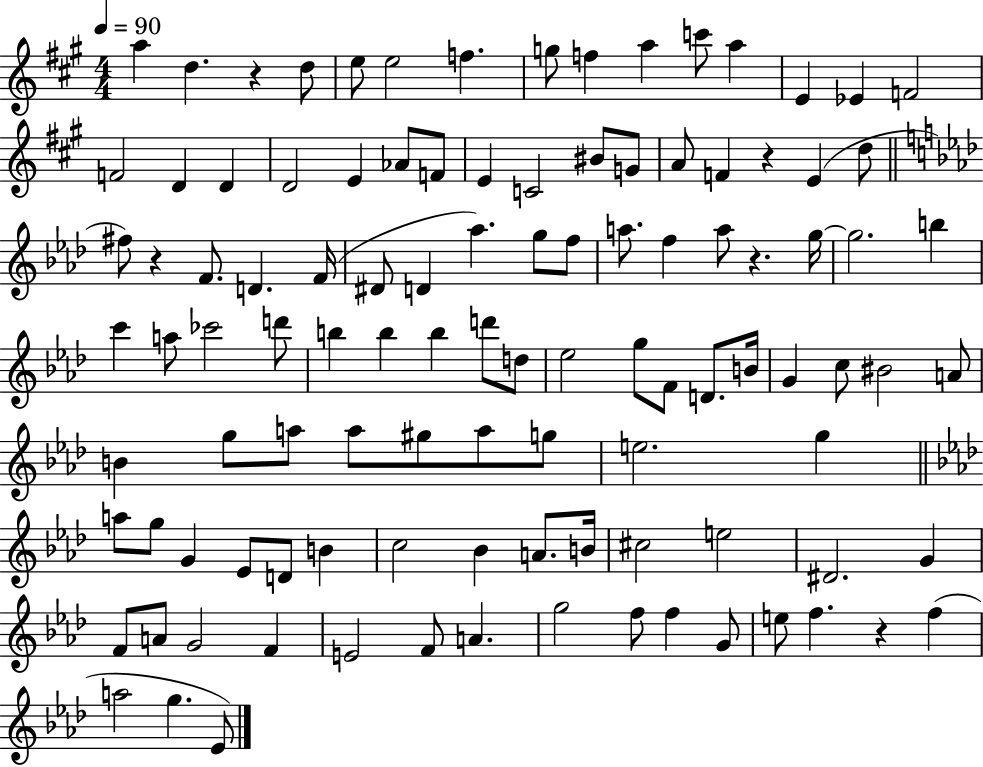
X:1
T:
M:4/4
L:1/8
Q:1/4=90
K:A
a2 d3 z2 d | e e4 =f3 | =g =f2 a2 =c' a2 | E2 _E2 =F4 |
=F4 D2 D2 | D4 E2 _A =F | E2 =C4 ^B =G | A =F2 z2 (E2 d ||
K:Ab
^f) z2 =F3/2 =D3 (=F/2 | ^D =D2 a3) g f | =a3/2 f2 =a z3 g/2- | g6 =b2 |
c'2 =a _c'4 =d' | =b2 =b2 =b2 =d' =d | e4 g F =D3/2 =B/2 | G2 c ^B4 =A |
=B2 g =a =a ^g =a =g | =e6 g2 ||
K:Ab
=a g G2 E =D =B2 | c4 B2 =A3/2 =B/2 | ^c4 =e4 | ^D6 G2 |
F =A G4 F2 | =E4 F =A3 | g4 f f2 G | =e f3 z2 (f2 |
=a4 g3 E) |]